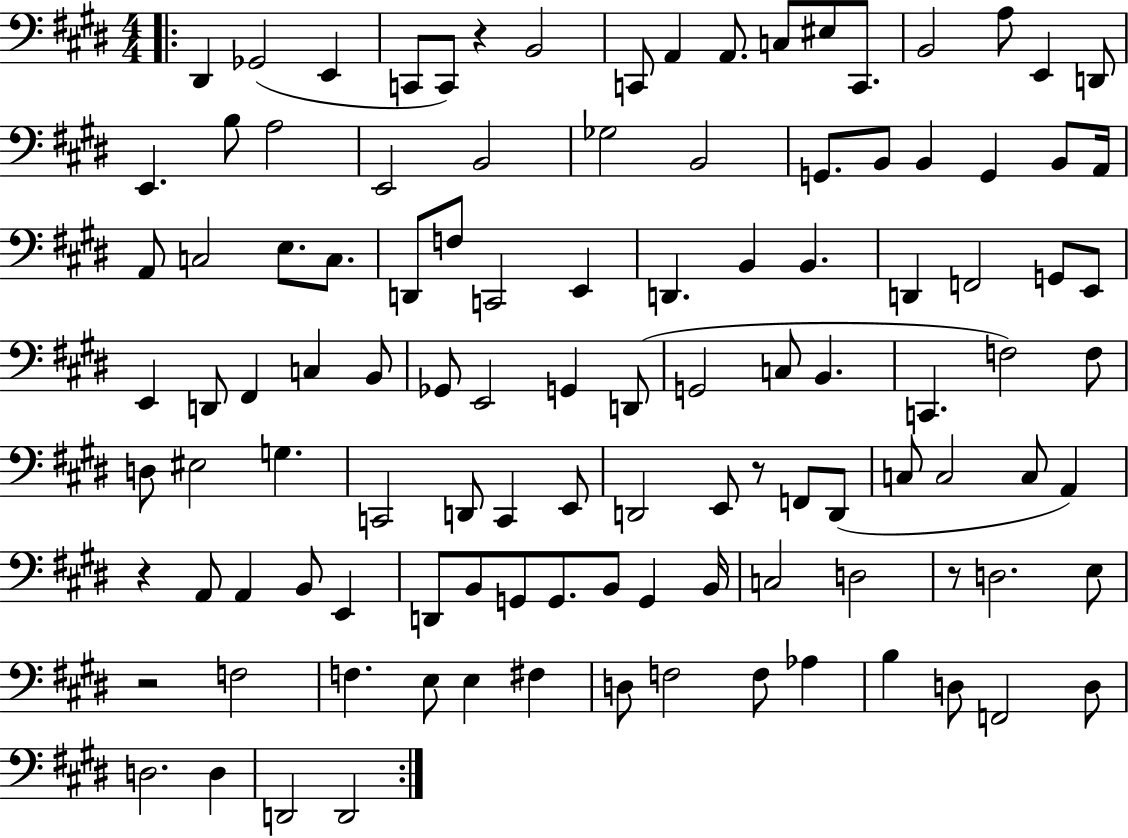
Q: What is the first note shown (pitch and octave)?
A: D#2